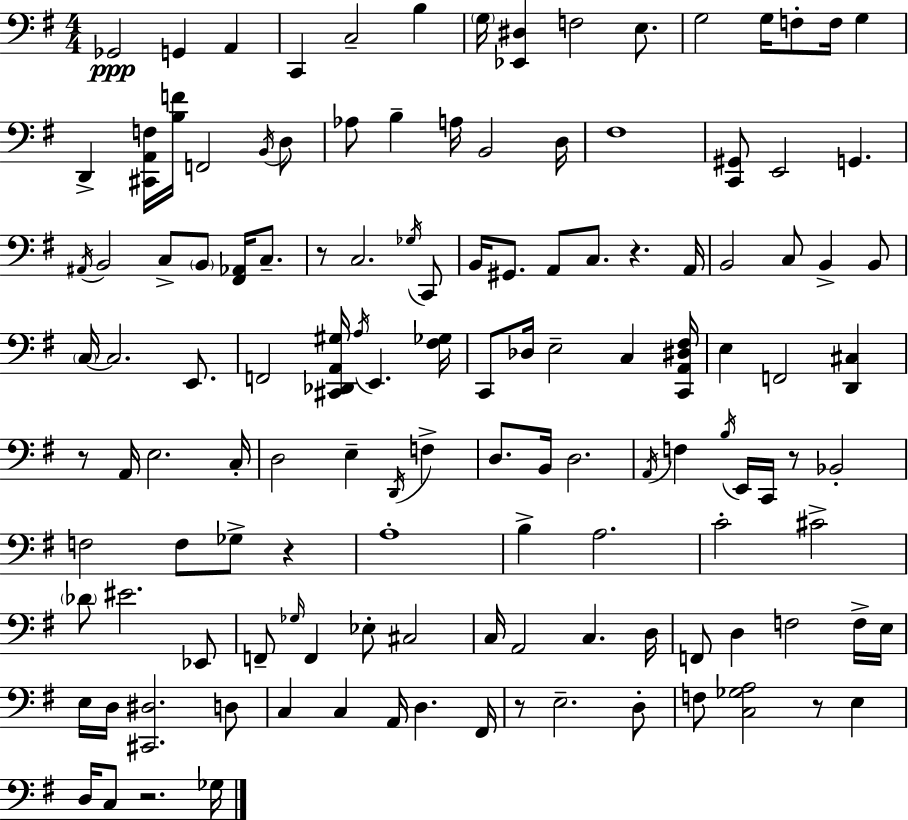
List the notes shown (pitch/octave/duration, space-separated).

Gb2/h G2/q A2/q C2/q C3/h B3/q G3/s [Eb2,D#3]/q F3/h E3/e. G3/h G3/s F3/e F3/s G3/q D2/q [C#2,A2,F3]/s [B3,F4]/s F2/h {B2/s} D3/e Ab3/e B3/q A3/s B2/h D3/s F#3/w [C2,G#2]/e E2/h G2/q. {A#2/s} B2/h C3/e B2/e [F#2,Ab2]/s C3/e. R/e C3/h. {Gb3/s} C2/e B2/s G#2/e. A2/e C3/e. R/q. A2/s B2/h C3/e B2/q B2/e C3/s C3/h. E2/e. F2/h [C#2,Db2,A2,G#3]/s {A3/s} E2/q. [F#3,Gb3]/s C2/e Db3/s E3/h C3/q [C2,A2,D#3,F#3]/s E3/q F2/h [D2,C#3]/q R/e A2/s E3/h. C3/s D3/h E3/q {D2/s} F3/q D3/e. B2/s D3/h. {A2/s} F3/q {B3/s} E2/s C2/s R/e Bb2/h F3/h F3/e Gb3/e R/q A3/w B3/q A3/h. C4/h C#4/h Db4/e E#4/h. Eb2/e F2/e {Gb3/s} F2/q Eb3/e C#3/h C3/s A2/h C3/q. D3/s F2/e D3/q F3/h F3/s E3/s E3/s D3/s [C#2,D#3]/h. D3/e C3/q C3/q A2/s D3/q. F#2/s R/e E3/h. D3/e F3/e [C3,Gb3,A3]/h R/e E3/q D3/s C3/e R/h. Gb3/s